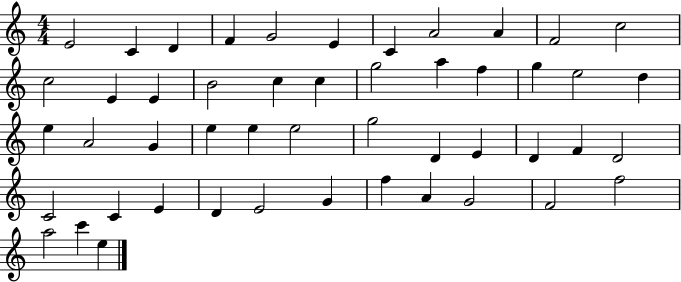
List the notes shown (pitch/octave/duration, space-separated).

E4/h C4/q D4/q F4/q G4/h E4/q C4/q A4/h A4/q F4/h C5/h C5/h E4/q E4/q B4/h C5/q C5/q G5/h A5/q F5/q G5/q E5/h D5/q E5/q A4/h G4/q E5/q E5/q E5/h G5/h D4/q E4/q D4/q F4/q D4/h C4/h C4/q E4/q D4/q E4/h G4/q F5/q A4/q G4/h F4/h F5/h A5/h C6/q E5/q